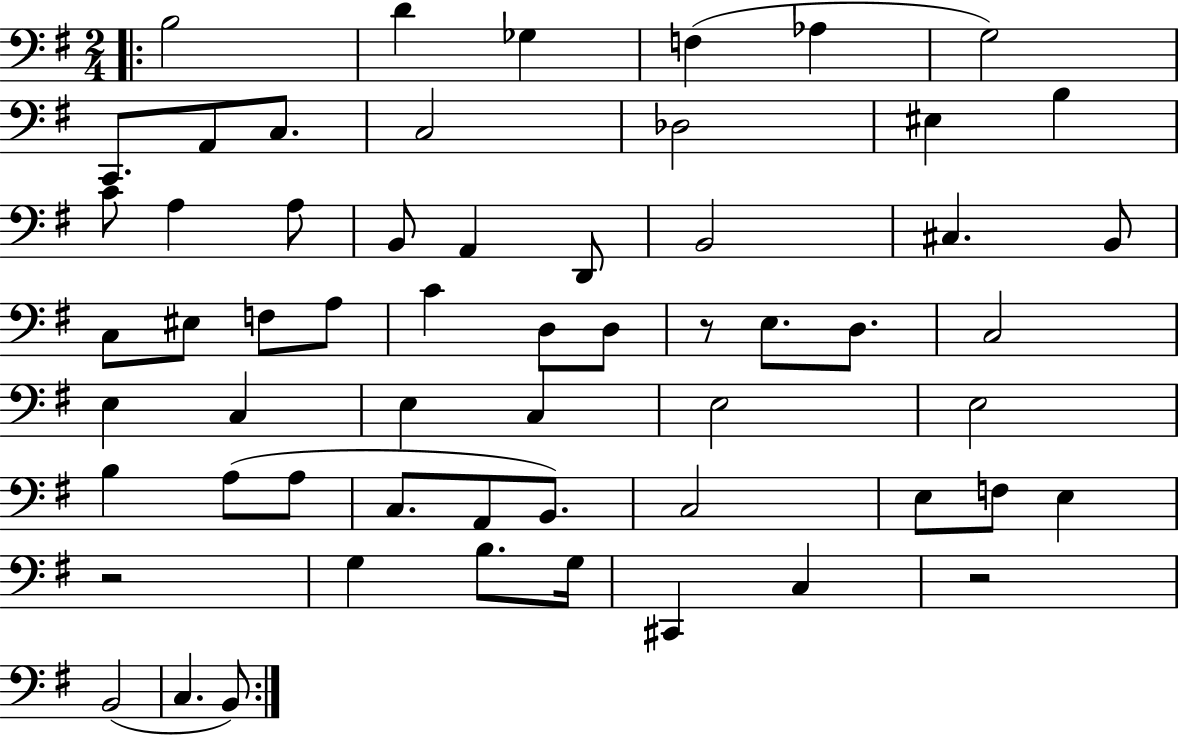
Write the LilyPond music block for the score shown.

{
  \clef bass
  \numericTimeSignature
  \time 2/4
  \key g \major
  \repeat volta 2 { \bar ".|:" b2 | d'4 ges4 | f4( aes4 | g2) | \break c,8. a,8 c8. | c2 | des2 | eis4 b4 | \break c'8 a4 a8 | b,8 a,4 d,8 | b,2 | cis4. b,8 | \break c8 eis8 f8 a8 | c'4 d8 d8 | r8 e8. d8. | c2 | \break e4 c4 | e4 c4 | e2 | e2 | \break b4 a8( a8 | c8. a,8 b,8.) | c2 | e8 f8 e4 | \break r2 | g4 b8. g16 | cis,4 c4 | r2 | \break b,2( | c4. b,8) | }
}